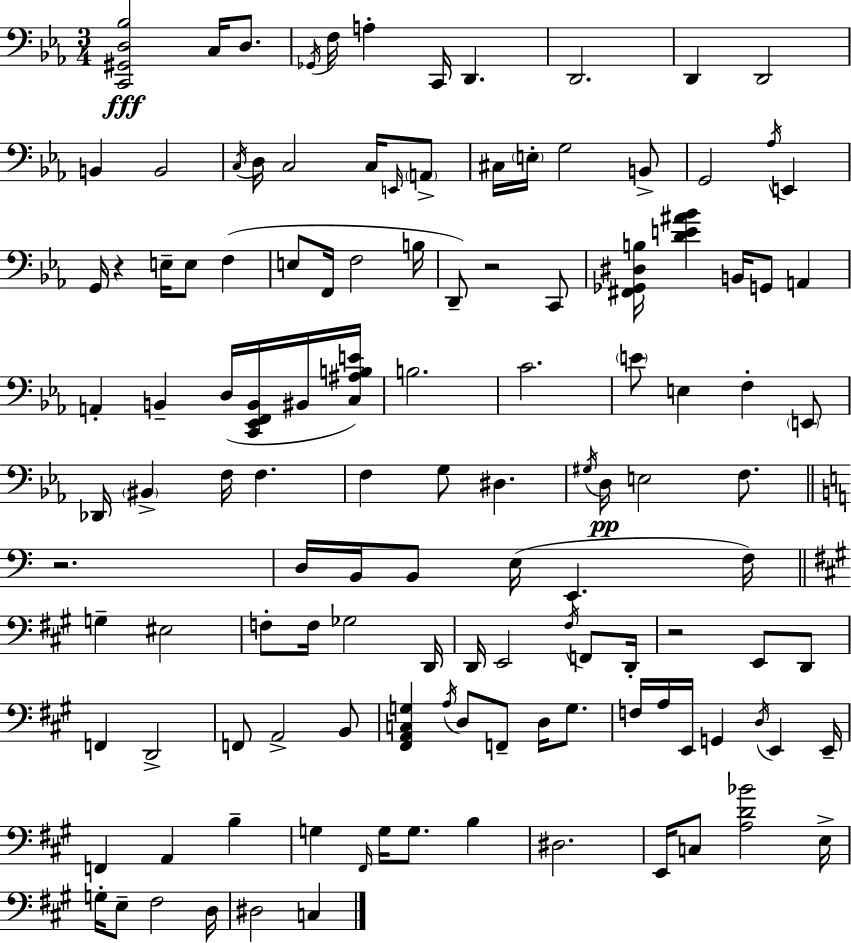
[C2,G#2,D3,Bb3]/h C3/s D3/e. {Gb2/s} F3/s A3/q C2/s D2/q. D2/h. D2/q D2/h B2/q B2/h {C3/s} D3/s C3/h C3/s {E2/s} A2/e C#3/s E3/s G3/h B2/e G2/h {Ab3/s} E2/q G2/s R/q E3/s E3/e F3/q E3/e F2/s F3/h B3/s D2/e R/h C2/e [F#2,Gb2,D#3,B3]/s [D4,E4,A#4,Bb4]/q B2/s G2/e A2/q A2/q B2/q D3/s [C2,Eb2,F2,B2]/s B#2/s [C3,A#3,B3,E4]/s B3/h. C4/h. E4/e E3/q F3/q E2/e Db2/s B#2/q F3/s F3/q. F3/q G3/e D#3/q. {G#3/s} D3/s E3/h F3/e. R/h. D3/s B2/s B2/e E3/s E2/q. F3/s G3/q E#3/h F3/e F3/s Gb3/h D2/s D2/s E2/h {F#3/s} F2/e D2/s R/h E2/e D2/e F2/q D2/h F2/e A2/h B2/e [F#2,A2,C3,G3]/q {A3/s} D3/e F2/e D3/s G3/e. F3/s A3/s E2/s G2/q {D3/s} E2/q E2/s F2/q A2/q B3/q G3/q {F#2/s} G3/s G3/e. B3/q D#3/h. E2/s C3/e [A3,D4,Bb4]/h E3/s G3/s E3/e F#3/h D3/s D#3/h C3/q